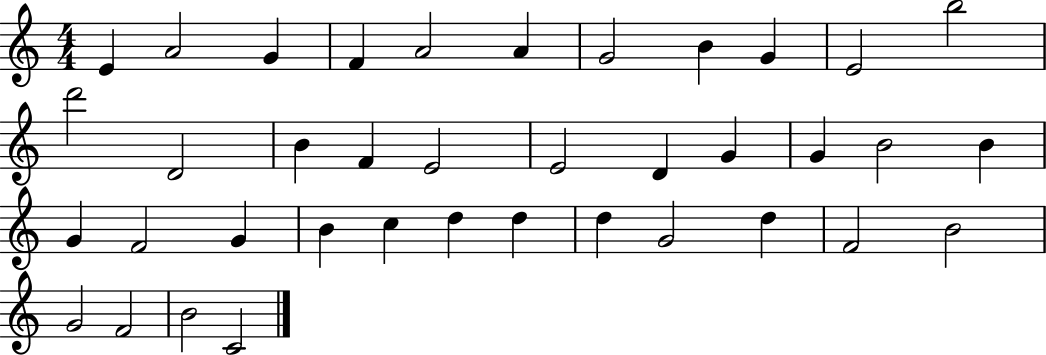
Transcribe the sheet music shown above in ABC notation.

X:1
T:
M:4/4
L:1/8
K:C
E2 A4 G2 | F2 A4 A2 | G4 B2 G2 | E4 b4 |
d'4 D4 | B2 F2 E4 | E4 D2 G2 | G2 B4 B2 |
G2 F4 G2 | B2 c2 d2 d2 | d2 G4 d2 | F4 B4 |
G4 F4 | B4 C4 |]